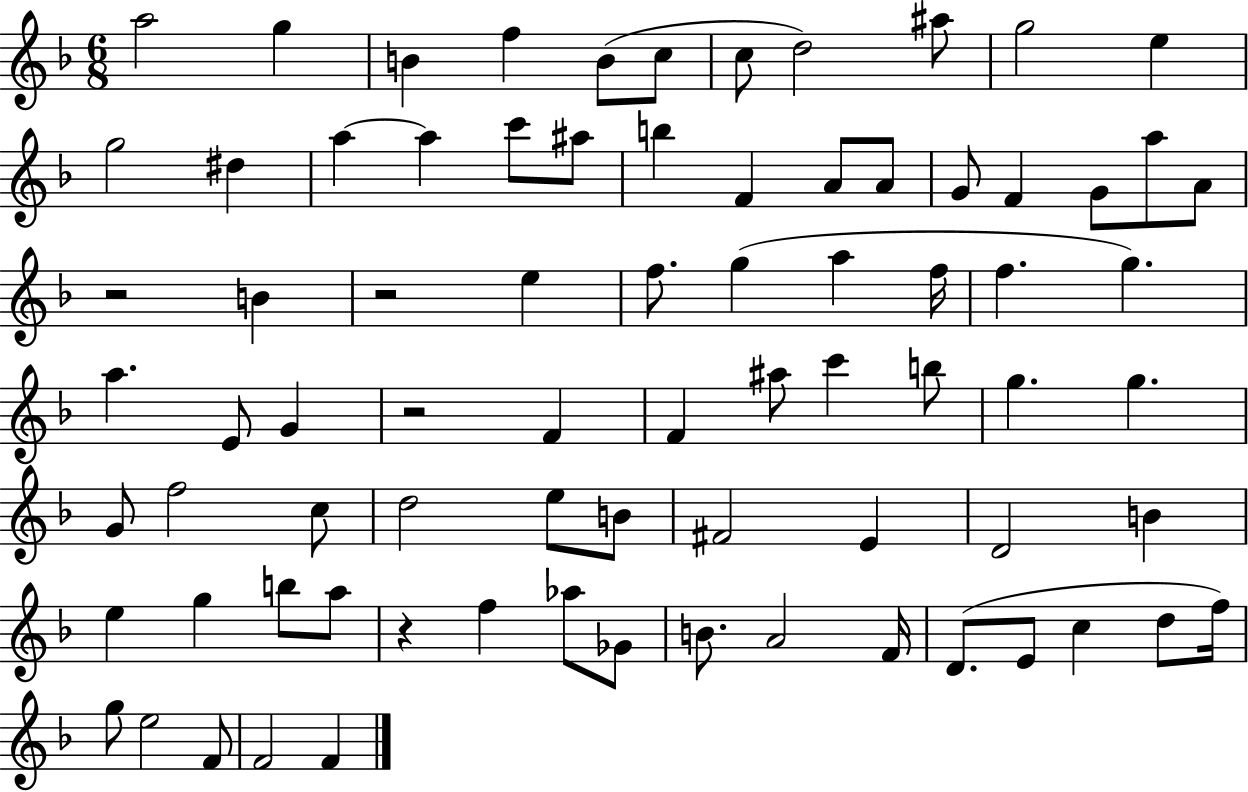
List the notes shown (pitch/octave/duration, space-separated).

A5/h G5/q B4/q F5/q B4/e C5/e C5/e D5/h A#5/e G5/h E5/q G5/h D#5/q A5/q A5/q C6/e A#5/e B5/q F4/q A4/e A4/e G4/e F4/q G4/e A5/e A4/e R/h B4/q R/h E5/q F5/e. G5/q A5/q F5/s F5/q. G5/q. A5/q. E4/e G4/q R/h F4/q F4/q A#5/e C6/q B5/e G5/q. G5/q. G4/e F5/h C5/e D5/h E5/e B4/e F#4/h E4/q D4/h B4/q E5/q G5/q B5/e A5/e R/q F5/q Ab5/e Gb4/e B4/e. A4/h F4/s D4/e. E4/e C5/q D5/e F5/s G5/e E5/h F4/e F4/h F4/q